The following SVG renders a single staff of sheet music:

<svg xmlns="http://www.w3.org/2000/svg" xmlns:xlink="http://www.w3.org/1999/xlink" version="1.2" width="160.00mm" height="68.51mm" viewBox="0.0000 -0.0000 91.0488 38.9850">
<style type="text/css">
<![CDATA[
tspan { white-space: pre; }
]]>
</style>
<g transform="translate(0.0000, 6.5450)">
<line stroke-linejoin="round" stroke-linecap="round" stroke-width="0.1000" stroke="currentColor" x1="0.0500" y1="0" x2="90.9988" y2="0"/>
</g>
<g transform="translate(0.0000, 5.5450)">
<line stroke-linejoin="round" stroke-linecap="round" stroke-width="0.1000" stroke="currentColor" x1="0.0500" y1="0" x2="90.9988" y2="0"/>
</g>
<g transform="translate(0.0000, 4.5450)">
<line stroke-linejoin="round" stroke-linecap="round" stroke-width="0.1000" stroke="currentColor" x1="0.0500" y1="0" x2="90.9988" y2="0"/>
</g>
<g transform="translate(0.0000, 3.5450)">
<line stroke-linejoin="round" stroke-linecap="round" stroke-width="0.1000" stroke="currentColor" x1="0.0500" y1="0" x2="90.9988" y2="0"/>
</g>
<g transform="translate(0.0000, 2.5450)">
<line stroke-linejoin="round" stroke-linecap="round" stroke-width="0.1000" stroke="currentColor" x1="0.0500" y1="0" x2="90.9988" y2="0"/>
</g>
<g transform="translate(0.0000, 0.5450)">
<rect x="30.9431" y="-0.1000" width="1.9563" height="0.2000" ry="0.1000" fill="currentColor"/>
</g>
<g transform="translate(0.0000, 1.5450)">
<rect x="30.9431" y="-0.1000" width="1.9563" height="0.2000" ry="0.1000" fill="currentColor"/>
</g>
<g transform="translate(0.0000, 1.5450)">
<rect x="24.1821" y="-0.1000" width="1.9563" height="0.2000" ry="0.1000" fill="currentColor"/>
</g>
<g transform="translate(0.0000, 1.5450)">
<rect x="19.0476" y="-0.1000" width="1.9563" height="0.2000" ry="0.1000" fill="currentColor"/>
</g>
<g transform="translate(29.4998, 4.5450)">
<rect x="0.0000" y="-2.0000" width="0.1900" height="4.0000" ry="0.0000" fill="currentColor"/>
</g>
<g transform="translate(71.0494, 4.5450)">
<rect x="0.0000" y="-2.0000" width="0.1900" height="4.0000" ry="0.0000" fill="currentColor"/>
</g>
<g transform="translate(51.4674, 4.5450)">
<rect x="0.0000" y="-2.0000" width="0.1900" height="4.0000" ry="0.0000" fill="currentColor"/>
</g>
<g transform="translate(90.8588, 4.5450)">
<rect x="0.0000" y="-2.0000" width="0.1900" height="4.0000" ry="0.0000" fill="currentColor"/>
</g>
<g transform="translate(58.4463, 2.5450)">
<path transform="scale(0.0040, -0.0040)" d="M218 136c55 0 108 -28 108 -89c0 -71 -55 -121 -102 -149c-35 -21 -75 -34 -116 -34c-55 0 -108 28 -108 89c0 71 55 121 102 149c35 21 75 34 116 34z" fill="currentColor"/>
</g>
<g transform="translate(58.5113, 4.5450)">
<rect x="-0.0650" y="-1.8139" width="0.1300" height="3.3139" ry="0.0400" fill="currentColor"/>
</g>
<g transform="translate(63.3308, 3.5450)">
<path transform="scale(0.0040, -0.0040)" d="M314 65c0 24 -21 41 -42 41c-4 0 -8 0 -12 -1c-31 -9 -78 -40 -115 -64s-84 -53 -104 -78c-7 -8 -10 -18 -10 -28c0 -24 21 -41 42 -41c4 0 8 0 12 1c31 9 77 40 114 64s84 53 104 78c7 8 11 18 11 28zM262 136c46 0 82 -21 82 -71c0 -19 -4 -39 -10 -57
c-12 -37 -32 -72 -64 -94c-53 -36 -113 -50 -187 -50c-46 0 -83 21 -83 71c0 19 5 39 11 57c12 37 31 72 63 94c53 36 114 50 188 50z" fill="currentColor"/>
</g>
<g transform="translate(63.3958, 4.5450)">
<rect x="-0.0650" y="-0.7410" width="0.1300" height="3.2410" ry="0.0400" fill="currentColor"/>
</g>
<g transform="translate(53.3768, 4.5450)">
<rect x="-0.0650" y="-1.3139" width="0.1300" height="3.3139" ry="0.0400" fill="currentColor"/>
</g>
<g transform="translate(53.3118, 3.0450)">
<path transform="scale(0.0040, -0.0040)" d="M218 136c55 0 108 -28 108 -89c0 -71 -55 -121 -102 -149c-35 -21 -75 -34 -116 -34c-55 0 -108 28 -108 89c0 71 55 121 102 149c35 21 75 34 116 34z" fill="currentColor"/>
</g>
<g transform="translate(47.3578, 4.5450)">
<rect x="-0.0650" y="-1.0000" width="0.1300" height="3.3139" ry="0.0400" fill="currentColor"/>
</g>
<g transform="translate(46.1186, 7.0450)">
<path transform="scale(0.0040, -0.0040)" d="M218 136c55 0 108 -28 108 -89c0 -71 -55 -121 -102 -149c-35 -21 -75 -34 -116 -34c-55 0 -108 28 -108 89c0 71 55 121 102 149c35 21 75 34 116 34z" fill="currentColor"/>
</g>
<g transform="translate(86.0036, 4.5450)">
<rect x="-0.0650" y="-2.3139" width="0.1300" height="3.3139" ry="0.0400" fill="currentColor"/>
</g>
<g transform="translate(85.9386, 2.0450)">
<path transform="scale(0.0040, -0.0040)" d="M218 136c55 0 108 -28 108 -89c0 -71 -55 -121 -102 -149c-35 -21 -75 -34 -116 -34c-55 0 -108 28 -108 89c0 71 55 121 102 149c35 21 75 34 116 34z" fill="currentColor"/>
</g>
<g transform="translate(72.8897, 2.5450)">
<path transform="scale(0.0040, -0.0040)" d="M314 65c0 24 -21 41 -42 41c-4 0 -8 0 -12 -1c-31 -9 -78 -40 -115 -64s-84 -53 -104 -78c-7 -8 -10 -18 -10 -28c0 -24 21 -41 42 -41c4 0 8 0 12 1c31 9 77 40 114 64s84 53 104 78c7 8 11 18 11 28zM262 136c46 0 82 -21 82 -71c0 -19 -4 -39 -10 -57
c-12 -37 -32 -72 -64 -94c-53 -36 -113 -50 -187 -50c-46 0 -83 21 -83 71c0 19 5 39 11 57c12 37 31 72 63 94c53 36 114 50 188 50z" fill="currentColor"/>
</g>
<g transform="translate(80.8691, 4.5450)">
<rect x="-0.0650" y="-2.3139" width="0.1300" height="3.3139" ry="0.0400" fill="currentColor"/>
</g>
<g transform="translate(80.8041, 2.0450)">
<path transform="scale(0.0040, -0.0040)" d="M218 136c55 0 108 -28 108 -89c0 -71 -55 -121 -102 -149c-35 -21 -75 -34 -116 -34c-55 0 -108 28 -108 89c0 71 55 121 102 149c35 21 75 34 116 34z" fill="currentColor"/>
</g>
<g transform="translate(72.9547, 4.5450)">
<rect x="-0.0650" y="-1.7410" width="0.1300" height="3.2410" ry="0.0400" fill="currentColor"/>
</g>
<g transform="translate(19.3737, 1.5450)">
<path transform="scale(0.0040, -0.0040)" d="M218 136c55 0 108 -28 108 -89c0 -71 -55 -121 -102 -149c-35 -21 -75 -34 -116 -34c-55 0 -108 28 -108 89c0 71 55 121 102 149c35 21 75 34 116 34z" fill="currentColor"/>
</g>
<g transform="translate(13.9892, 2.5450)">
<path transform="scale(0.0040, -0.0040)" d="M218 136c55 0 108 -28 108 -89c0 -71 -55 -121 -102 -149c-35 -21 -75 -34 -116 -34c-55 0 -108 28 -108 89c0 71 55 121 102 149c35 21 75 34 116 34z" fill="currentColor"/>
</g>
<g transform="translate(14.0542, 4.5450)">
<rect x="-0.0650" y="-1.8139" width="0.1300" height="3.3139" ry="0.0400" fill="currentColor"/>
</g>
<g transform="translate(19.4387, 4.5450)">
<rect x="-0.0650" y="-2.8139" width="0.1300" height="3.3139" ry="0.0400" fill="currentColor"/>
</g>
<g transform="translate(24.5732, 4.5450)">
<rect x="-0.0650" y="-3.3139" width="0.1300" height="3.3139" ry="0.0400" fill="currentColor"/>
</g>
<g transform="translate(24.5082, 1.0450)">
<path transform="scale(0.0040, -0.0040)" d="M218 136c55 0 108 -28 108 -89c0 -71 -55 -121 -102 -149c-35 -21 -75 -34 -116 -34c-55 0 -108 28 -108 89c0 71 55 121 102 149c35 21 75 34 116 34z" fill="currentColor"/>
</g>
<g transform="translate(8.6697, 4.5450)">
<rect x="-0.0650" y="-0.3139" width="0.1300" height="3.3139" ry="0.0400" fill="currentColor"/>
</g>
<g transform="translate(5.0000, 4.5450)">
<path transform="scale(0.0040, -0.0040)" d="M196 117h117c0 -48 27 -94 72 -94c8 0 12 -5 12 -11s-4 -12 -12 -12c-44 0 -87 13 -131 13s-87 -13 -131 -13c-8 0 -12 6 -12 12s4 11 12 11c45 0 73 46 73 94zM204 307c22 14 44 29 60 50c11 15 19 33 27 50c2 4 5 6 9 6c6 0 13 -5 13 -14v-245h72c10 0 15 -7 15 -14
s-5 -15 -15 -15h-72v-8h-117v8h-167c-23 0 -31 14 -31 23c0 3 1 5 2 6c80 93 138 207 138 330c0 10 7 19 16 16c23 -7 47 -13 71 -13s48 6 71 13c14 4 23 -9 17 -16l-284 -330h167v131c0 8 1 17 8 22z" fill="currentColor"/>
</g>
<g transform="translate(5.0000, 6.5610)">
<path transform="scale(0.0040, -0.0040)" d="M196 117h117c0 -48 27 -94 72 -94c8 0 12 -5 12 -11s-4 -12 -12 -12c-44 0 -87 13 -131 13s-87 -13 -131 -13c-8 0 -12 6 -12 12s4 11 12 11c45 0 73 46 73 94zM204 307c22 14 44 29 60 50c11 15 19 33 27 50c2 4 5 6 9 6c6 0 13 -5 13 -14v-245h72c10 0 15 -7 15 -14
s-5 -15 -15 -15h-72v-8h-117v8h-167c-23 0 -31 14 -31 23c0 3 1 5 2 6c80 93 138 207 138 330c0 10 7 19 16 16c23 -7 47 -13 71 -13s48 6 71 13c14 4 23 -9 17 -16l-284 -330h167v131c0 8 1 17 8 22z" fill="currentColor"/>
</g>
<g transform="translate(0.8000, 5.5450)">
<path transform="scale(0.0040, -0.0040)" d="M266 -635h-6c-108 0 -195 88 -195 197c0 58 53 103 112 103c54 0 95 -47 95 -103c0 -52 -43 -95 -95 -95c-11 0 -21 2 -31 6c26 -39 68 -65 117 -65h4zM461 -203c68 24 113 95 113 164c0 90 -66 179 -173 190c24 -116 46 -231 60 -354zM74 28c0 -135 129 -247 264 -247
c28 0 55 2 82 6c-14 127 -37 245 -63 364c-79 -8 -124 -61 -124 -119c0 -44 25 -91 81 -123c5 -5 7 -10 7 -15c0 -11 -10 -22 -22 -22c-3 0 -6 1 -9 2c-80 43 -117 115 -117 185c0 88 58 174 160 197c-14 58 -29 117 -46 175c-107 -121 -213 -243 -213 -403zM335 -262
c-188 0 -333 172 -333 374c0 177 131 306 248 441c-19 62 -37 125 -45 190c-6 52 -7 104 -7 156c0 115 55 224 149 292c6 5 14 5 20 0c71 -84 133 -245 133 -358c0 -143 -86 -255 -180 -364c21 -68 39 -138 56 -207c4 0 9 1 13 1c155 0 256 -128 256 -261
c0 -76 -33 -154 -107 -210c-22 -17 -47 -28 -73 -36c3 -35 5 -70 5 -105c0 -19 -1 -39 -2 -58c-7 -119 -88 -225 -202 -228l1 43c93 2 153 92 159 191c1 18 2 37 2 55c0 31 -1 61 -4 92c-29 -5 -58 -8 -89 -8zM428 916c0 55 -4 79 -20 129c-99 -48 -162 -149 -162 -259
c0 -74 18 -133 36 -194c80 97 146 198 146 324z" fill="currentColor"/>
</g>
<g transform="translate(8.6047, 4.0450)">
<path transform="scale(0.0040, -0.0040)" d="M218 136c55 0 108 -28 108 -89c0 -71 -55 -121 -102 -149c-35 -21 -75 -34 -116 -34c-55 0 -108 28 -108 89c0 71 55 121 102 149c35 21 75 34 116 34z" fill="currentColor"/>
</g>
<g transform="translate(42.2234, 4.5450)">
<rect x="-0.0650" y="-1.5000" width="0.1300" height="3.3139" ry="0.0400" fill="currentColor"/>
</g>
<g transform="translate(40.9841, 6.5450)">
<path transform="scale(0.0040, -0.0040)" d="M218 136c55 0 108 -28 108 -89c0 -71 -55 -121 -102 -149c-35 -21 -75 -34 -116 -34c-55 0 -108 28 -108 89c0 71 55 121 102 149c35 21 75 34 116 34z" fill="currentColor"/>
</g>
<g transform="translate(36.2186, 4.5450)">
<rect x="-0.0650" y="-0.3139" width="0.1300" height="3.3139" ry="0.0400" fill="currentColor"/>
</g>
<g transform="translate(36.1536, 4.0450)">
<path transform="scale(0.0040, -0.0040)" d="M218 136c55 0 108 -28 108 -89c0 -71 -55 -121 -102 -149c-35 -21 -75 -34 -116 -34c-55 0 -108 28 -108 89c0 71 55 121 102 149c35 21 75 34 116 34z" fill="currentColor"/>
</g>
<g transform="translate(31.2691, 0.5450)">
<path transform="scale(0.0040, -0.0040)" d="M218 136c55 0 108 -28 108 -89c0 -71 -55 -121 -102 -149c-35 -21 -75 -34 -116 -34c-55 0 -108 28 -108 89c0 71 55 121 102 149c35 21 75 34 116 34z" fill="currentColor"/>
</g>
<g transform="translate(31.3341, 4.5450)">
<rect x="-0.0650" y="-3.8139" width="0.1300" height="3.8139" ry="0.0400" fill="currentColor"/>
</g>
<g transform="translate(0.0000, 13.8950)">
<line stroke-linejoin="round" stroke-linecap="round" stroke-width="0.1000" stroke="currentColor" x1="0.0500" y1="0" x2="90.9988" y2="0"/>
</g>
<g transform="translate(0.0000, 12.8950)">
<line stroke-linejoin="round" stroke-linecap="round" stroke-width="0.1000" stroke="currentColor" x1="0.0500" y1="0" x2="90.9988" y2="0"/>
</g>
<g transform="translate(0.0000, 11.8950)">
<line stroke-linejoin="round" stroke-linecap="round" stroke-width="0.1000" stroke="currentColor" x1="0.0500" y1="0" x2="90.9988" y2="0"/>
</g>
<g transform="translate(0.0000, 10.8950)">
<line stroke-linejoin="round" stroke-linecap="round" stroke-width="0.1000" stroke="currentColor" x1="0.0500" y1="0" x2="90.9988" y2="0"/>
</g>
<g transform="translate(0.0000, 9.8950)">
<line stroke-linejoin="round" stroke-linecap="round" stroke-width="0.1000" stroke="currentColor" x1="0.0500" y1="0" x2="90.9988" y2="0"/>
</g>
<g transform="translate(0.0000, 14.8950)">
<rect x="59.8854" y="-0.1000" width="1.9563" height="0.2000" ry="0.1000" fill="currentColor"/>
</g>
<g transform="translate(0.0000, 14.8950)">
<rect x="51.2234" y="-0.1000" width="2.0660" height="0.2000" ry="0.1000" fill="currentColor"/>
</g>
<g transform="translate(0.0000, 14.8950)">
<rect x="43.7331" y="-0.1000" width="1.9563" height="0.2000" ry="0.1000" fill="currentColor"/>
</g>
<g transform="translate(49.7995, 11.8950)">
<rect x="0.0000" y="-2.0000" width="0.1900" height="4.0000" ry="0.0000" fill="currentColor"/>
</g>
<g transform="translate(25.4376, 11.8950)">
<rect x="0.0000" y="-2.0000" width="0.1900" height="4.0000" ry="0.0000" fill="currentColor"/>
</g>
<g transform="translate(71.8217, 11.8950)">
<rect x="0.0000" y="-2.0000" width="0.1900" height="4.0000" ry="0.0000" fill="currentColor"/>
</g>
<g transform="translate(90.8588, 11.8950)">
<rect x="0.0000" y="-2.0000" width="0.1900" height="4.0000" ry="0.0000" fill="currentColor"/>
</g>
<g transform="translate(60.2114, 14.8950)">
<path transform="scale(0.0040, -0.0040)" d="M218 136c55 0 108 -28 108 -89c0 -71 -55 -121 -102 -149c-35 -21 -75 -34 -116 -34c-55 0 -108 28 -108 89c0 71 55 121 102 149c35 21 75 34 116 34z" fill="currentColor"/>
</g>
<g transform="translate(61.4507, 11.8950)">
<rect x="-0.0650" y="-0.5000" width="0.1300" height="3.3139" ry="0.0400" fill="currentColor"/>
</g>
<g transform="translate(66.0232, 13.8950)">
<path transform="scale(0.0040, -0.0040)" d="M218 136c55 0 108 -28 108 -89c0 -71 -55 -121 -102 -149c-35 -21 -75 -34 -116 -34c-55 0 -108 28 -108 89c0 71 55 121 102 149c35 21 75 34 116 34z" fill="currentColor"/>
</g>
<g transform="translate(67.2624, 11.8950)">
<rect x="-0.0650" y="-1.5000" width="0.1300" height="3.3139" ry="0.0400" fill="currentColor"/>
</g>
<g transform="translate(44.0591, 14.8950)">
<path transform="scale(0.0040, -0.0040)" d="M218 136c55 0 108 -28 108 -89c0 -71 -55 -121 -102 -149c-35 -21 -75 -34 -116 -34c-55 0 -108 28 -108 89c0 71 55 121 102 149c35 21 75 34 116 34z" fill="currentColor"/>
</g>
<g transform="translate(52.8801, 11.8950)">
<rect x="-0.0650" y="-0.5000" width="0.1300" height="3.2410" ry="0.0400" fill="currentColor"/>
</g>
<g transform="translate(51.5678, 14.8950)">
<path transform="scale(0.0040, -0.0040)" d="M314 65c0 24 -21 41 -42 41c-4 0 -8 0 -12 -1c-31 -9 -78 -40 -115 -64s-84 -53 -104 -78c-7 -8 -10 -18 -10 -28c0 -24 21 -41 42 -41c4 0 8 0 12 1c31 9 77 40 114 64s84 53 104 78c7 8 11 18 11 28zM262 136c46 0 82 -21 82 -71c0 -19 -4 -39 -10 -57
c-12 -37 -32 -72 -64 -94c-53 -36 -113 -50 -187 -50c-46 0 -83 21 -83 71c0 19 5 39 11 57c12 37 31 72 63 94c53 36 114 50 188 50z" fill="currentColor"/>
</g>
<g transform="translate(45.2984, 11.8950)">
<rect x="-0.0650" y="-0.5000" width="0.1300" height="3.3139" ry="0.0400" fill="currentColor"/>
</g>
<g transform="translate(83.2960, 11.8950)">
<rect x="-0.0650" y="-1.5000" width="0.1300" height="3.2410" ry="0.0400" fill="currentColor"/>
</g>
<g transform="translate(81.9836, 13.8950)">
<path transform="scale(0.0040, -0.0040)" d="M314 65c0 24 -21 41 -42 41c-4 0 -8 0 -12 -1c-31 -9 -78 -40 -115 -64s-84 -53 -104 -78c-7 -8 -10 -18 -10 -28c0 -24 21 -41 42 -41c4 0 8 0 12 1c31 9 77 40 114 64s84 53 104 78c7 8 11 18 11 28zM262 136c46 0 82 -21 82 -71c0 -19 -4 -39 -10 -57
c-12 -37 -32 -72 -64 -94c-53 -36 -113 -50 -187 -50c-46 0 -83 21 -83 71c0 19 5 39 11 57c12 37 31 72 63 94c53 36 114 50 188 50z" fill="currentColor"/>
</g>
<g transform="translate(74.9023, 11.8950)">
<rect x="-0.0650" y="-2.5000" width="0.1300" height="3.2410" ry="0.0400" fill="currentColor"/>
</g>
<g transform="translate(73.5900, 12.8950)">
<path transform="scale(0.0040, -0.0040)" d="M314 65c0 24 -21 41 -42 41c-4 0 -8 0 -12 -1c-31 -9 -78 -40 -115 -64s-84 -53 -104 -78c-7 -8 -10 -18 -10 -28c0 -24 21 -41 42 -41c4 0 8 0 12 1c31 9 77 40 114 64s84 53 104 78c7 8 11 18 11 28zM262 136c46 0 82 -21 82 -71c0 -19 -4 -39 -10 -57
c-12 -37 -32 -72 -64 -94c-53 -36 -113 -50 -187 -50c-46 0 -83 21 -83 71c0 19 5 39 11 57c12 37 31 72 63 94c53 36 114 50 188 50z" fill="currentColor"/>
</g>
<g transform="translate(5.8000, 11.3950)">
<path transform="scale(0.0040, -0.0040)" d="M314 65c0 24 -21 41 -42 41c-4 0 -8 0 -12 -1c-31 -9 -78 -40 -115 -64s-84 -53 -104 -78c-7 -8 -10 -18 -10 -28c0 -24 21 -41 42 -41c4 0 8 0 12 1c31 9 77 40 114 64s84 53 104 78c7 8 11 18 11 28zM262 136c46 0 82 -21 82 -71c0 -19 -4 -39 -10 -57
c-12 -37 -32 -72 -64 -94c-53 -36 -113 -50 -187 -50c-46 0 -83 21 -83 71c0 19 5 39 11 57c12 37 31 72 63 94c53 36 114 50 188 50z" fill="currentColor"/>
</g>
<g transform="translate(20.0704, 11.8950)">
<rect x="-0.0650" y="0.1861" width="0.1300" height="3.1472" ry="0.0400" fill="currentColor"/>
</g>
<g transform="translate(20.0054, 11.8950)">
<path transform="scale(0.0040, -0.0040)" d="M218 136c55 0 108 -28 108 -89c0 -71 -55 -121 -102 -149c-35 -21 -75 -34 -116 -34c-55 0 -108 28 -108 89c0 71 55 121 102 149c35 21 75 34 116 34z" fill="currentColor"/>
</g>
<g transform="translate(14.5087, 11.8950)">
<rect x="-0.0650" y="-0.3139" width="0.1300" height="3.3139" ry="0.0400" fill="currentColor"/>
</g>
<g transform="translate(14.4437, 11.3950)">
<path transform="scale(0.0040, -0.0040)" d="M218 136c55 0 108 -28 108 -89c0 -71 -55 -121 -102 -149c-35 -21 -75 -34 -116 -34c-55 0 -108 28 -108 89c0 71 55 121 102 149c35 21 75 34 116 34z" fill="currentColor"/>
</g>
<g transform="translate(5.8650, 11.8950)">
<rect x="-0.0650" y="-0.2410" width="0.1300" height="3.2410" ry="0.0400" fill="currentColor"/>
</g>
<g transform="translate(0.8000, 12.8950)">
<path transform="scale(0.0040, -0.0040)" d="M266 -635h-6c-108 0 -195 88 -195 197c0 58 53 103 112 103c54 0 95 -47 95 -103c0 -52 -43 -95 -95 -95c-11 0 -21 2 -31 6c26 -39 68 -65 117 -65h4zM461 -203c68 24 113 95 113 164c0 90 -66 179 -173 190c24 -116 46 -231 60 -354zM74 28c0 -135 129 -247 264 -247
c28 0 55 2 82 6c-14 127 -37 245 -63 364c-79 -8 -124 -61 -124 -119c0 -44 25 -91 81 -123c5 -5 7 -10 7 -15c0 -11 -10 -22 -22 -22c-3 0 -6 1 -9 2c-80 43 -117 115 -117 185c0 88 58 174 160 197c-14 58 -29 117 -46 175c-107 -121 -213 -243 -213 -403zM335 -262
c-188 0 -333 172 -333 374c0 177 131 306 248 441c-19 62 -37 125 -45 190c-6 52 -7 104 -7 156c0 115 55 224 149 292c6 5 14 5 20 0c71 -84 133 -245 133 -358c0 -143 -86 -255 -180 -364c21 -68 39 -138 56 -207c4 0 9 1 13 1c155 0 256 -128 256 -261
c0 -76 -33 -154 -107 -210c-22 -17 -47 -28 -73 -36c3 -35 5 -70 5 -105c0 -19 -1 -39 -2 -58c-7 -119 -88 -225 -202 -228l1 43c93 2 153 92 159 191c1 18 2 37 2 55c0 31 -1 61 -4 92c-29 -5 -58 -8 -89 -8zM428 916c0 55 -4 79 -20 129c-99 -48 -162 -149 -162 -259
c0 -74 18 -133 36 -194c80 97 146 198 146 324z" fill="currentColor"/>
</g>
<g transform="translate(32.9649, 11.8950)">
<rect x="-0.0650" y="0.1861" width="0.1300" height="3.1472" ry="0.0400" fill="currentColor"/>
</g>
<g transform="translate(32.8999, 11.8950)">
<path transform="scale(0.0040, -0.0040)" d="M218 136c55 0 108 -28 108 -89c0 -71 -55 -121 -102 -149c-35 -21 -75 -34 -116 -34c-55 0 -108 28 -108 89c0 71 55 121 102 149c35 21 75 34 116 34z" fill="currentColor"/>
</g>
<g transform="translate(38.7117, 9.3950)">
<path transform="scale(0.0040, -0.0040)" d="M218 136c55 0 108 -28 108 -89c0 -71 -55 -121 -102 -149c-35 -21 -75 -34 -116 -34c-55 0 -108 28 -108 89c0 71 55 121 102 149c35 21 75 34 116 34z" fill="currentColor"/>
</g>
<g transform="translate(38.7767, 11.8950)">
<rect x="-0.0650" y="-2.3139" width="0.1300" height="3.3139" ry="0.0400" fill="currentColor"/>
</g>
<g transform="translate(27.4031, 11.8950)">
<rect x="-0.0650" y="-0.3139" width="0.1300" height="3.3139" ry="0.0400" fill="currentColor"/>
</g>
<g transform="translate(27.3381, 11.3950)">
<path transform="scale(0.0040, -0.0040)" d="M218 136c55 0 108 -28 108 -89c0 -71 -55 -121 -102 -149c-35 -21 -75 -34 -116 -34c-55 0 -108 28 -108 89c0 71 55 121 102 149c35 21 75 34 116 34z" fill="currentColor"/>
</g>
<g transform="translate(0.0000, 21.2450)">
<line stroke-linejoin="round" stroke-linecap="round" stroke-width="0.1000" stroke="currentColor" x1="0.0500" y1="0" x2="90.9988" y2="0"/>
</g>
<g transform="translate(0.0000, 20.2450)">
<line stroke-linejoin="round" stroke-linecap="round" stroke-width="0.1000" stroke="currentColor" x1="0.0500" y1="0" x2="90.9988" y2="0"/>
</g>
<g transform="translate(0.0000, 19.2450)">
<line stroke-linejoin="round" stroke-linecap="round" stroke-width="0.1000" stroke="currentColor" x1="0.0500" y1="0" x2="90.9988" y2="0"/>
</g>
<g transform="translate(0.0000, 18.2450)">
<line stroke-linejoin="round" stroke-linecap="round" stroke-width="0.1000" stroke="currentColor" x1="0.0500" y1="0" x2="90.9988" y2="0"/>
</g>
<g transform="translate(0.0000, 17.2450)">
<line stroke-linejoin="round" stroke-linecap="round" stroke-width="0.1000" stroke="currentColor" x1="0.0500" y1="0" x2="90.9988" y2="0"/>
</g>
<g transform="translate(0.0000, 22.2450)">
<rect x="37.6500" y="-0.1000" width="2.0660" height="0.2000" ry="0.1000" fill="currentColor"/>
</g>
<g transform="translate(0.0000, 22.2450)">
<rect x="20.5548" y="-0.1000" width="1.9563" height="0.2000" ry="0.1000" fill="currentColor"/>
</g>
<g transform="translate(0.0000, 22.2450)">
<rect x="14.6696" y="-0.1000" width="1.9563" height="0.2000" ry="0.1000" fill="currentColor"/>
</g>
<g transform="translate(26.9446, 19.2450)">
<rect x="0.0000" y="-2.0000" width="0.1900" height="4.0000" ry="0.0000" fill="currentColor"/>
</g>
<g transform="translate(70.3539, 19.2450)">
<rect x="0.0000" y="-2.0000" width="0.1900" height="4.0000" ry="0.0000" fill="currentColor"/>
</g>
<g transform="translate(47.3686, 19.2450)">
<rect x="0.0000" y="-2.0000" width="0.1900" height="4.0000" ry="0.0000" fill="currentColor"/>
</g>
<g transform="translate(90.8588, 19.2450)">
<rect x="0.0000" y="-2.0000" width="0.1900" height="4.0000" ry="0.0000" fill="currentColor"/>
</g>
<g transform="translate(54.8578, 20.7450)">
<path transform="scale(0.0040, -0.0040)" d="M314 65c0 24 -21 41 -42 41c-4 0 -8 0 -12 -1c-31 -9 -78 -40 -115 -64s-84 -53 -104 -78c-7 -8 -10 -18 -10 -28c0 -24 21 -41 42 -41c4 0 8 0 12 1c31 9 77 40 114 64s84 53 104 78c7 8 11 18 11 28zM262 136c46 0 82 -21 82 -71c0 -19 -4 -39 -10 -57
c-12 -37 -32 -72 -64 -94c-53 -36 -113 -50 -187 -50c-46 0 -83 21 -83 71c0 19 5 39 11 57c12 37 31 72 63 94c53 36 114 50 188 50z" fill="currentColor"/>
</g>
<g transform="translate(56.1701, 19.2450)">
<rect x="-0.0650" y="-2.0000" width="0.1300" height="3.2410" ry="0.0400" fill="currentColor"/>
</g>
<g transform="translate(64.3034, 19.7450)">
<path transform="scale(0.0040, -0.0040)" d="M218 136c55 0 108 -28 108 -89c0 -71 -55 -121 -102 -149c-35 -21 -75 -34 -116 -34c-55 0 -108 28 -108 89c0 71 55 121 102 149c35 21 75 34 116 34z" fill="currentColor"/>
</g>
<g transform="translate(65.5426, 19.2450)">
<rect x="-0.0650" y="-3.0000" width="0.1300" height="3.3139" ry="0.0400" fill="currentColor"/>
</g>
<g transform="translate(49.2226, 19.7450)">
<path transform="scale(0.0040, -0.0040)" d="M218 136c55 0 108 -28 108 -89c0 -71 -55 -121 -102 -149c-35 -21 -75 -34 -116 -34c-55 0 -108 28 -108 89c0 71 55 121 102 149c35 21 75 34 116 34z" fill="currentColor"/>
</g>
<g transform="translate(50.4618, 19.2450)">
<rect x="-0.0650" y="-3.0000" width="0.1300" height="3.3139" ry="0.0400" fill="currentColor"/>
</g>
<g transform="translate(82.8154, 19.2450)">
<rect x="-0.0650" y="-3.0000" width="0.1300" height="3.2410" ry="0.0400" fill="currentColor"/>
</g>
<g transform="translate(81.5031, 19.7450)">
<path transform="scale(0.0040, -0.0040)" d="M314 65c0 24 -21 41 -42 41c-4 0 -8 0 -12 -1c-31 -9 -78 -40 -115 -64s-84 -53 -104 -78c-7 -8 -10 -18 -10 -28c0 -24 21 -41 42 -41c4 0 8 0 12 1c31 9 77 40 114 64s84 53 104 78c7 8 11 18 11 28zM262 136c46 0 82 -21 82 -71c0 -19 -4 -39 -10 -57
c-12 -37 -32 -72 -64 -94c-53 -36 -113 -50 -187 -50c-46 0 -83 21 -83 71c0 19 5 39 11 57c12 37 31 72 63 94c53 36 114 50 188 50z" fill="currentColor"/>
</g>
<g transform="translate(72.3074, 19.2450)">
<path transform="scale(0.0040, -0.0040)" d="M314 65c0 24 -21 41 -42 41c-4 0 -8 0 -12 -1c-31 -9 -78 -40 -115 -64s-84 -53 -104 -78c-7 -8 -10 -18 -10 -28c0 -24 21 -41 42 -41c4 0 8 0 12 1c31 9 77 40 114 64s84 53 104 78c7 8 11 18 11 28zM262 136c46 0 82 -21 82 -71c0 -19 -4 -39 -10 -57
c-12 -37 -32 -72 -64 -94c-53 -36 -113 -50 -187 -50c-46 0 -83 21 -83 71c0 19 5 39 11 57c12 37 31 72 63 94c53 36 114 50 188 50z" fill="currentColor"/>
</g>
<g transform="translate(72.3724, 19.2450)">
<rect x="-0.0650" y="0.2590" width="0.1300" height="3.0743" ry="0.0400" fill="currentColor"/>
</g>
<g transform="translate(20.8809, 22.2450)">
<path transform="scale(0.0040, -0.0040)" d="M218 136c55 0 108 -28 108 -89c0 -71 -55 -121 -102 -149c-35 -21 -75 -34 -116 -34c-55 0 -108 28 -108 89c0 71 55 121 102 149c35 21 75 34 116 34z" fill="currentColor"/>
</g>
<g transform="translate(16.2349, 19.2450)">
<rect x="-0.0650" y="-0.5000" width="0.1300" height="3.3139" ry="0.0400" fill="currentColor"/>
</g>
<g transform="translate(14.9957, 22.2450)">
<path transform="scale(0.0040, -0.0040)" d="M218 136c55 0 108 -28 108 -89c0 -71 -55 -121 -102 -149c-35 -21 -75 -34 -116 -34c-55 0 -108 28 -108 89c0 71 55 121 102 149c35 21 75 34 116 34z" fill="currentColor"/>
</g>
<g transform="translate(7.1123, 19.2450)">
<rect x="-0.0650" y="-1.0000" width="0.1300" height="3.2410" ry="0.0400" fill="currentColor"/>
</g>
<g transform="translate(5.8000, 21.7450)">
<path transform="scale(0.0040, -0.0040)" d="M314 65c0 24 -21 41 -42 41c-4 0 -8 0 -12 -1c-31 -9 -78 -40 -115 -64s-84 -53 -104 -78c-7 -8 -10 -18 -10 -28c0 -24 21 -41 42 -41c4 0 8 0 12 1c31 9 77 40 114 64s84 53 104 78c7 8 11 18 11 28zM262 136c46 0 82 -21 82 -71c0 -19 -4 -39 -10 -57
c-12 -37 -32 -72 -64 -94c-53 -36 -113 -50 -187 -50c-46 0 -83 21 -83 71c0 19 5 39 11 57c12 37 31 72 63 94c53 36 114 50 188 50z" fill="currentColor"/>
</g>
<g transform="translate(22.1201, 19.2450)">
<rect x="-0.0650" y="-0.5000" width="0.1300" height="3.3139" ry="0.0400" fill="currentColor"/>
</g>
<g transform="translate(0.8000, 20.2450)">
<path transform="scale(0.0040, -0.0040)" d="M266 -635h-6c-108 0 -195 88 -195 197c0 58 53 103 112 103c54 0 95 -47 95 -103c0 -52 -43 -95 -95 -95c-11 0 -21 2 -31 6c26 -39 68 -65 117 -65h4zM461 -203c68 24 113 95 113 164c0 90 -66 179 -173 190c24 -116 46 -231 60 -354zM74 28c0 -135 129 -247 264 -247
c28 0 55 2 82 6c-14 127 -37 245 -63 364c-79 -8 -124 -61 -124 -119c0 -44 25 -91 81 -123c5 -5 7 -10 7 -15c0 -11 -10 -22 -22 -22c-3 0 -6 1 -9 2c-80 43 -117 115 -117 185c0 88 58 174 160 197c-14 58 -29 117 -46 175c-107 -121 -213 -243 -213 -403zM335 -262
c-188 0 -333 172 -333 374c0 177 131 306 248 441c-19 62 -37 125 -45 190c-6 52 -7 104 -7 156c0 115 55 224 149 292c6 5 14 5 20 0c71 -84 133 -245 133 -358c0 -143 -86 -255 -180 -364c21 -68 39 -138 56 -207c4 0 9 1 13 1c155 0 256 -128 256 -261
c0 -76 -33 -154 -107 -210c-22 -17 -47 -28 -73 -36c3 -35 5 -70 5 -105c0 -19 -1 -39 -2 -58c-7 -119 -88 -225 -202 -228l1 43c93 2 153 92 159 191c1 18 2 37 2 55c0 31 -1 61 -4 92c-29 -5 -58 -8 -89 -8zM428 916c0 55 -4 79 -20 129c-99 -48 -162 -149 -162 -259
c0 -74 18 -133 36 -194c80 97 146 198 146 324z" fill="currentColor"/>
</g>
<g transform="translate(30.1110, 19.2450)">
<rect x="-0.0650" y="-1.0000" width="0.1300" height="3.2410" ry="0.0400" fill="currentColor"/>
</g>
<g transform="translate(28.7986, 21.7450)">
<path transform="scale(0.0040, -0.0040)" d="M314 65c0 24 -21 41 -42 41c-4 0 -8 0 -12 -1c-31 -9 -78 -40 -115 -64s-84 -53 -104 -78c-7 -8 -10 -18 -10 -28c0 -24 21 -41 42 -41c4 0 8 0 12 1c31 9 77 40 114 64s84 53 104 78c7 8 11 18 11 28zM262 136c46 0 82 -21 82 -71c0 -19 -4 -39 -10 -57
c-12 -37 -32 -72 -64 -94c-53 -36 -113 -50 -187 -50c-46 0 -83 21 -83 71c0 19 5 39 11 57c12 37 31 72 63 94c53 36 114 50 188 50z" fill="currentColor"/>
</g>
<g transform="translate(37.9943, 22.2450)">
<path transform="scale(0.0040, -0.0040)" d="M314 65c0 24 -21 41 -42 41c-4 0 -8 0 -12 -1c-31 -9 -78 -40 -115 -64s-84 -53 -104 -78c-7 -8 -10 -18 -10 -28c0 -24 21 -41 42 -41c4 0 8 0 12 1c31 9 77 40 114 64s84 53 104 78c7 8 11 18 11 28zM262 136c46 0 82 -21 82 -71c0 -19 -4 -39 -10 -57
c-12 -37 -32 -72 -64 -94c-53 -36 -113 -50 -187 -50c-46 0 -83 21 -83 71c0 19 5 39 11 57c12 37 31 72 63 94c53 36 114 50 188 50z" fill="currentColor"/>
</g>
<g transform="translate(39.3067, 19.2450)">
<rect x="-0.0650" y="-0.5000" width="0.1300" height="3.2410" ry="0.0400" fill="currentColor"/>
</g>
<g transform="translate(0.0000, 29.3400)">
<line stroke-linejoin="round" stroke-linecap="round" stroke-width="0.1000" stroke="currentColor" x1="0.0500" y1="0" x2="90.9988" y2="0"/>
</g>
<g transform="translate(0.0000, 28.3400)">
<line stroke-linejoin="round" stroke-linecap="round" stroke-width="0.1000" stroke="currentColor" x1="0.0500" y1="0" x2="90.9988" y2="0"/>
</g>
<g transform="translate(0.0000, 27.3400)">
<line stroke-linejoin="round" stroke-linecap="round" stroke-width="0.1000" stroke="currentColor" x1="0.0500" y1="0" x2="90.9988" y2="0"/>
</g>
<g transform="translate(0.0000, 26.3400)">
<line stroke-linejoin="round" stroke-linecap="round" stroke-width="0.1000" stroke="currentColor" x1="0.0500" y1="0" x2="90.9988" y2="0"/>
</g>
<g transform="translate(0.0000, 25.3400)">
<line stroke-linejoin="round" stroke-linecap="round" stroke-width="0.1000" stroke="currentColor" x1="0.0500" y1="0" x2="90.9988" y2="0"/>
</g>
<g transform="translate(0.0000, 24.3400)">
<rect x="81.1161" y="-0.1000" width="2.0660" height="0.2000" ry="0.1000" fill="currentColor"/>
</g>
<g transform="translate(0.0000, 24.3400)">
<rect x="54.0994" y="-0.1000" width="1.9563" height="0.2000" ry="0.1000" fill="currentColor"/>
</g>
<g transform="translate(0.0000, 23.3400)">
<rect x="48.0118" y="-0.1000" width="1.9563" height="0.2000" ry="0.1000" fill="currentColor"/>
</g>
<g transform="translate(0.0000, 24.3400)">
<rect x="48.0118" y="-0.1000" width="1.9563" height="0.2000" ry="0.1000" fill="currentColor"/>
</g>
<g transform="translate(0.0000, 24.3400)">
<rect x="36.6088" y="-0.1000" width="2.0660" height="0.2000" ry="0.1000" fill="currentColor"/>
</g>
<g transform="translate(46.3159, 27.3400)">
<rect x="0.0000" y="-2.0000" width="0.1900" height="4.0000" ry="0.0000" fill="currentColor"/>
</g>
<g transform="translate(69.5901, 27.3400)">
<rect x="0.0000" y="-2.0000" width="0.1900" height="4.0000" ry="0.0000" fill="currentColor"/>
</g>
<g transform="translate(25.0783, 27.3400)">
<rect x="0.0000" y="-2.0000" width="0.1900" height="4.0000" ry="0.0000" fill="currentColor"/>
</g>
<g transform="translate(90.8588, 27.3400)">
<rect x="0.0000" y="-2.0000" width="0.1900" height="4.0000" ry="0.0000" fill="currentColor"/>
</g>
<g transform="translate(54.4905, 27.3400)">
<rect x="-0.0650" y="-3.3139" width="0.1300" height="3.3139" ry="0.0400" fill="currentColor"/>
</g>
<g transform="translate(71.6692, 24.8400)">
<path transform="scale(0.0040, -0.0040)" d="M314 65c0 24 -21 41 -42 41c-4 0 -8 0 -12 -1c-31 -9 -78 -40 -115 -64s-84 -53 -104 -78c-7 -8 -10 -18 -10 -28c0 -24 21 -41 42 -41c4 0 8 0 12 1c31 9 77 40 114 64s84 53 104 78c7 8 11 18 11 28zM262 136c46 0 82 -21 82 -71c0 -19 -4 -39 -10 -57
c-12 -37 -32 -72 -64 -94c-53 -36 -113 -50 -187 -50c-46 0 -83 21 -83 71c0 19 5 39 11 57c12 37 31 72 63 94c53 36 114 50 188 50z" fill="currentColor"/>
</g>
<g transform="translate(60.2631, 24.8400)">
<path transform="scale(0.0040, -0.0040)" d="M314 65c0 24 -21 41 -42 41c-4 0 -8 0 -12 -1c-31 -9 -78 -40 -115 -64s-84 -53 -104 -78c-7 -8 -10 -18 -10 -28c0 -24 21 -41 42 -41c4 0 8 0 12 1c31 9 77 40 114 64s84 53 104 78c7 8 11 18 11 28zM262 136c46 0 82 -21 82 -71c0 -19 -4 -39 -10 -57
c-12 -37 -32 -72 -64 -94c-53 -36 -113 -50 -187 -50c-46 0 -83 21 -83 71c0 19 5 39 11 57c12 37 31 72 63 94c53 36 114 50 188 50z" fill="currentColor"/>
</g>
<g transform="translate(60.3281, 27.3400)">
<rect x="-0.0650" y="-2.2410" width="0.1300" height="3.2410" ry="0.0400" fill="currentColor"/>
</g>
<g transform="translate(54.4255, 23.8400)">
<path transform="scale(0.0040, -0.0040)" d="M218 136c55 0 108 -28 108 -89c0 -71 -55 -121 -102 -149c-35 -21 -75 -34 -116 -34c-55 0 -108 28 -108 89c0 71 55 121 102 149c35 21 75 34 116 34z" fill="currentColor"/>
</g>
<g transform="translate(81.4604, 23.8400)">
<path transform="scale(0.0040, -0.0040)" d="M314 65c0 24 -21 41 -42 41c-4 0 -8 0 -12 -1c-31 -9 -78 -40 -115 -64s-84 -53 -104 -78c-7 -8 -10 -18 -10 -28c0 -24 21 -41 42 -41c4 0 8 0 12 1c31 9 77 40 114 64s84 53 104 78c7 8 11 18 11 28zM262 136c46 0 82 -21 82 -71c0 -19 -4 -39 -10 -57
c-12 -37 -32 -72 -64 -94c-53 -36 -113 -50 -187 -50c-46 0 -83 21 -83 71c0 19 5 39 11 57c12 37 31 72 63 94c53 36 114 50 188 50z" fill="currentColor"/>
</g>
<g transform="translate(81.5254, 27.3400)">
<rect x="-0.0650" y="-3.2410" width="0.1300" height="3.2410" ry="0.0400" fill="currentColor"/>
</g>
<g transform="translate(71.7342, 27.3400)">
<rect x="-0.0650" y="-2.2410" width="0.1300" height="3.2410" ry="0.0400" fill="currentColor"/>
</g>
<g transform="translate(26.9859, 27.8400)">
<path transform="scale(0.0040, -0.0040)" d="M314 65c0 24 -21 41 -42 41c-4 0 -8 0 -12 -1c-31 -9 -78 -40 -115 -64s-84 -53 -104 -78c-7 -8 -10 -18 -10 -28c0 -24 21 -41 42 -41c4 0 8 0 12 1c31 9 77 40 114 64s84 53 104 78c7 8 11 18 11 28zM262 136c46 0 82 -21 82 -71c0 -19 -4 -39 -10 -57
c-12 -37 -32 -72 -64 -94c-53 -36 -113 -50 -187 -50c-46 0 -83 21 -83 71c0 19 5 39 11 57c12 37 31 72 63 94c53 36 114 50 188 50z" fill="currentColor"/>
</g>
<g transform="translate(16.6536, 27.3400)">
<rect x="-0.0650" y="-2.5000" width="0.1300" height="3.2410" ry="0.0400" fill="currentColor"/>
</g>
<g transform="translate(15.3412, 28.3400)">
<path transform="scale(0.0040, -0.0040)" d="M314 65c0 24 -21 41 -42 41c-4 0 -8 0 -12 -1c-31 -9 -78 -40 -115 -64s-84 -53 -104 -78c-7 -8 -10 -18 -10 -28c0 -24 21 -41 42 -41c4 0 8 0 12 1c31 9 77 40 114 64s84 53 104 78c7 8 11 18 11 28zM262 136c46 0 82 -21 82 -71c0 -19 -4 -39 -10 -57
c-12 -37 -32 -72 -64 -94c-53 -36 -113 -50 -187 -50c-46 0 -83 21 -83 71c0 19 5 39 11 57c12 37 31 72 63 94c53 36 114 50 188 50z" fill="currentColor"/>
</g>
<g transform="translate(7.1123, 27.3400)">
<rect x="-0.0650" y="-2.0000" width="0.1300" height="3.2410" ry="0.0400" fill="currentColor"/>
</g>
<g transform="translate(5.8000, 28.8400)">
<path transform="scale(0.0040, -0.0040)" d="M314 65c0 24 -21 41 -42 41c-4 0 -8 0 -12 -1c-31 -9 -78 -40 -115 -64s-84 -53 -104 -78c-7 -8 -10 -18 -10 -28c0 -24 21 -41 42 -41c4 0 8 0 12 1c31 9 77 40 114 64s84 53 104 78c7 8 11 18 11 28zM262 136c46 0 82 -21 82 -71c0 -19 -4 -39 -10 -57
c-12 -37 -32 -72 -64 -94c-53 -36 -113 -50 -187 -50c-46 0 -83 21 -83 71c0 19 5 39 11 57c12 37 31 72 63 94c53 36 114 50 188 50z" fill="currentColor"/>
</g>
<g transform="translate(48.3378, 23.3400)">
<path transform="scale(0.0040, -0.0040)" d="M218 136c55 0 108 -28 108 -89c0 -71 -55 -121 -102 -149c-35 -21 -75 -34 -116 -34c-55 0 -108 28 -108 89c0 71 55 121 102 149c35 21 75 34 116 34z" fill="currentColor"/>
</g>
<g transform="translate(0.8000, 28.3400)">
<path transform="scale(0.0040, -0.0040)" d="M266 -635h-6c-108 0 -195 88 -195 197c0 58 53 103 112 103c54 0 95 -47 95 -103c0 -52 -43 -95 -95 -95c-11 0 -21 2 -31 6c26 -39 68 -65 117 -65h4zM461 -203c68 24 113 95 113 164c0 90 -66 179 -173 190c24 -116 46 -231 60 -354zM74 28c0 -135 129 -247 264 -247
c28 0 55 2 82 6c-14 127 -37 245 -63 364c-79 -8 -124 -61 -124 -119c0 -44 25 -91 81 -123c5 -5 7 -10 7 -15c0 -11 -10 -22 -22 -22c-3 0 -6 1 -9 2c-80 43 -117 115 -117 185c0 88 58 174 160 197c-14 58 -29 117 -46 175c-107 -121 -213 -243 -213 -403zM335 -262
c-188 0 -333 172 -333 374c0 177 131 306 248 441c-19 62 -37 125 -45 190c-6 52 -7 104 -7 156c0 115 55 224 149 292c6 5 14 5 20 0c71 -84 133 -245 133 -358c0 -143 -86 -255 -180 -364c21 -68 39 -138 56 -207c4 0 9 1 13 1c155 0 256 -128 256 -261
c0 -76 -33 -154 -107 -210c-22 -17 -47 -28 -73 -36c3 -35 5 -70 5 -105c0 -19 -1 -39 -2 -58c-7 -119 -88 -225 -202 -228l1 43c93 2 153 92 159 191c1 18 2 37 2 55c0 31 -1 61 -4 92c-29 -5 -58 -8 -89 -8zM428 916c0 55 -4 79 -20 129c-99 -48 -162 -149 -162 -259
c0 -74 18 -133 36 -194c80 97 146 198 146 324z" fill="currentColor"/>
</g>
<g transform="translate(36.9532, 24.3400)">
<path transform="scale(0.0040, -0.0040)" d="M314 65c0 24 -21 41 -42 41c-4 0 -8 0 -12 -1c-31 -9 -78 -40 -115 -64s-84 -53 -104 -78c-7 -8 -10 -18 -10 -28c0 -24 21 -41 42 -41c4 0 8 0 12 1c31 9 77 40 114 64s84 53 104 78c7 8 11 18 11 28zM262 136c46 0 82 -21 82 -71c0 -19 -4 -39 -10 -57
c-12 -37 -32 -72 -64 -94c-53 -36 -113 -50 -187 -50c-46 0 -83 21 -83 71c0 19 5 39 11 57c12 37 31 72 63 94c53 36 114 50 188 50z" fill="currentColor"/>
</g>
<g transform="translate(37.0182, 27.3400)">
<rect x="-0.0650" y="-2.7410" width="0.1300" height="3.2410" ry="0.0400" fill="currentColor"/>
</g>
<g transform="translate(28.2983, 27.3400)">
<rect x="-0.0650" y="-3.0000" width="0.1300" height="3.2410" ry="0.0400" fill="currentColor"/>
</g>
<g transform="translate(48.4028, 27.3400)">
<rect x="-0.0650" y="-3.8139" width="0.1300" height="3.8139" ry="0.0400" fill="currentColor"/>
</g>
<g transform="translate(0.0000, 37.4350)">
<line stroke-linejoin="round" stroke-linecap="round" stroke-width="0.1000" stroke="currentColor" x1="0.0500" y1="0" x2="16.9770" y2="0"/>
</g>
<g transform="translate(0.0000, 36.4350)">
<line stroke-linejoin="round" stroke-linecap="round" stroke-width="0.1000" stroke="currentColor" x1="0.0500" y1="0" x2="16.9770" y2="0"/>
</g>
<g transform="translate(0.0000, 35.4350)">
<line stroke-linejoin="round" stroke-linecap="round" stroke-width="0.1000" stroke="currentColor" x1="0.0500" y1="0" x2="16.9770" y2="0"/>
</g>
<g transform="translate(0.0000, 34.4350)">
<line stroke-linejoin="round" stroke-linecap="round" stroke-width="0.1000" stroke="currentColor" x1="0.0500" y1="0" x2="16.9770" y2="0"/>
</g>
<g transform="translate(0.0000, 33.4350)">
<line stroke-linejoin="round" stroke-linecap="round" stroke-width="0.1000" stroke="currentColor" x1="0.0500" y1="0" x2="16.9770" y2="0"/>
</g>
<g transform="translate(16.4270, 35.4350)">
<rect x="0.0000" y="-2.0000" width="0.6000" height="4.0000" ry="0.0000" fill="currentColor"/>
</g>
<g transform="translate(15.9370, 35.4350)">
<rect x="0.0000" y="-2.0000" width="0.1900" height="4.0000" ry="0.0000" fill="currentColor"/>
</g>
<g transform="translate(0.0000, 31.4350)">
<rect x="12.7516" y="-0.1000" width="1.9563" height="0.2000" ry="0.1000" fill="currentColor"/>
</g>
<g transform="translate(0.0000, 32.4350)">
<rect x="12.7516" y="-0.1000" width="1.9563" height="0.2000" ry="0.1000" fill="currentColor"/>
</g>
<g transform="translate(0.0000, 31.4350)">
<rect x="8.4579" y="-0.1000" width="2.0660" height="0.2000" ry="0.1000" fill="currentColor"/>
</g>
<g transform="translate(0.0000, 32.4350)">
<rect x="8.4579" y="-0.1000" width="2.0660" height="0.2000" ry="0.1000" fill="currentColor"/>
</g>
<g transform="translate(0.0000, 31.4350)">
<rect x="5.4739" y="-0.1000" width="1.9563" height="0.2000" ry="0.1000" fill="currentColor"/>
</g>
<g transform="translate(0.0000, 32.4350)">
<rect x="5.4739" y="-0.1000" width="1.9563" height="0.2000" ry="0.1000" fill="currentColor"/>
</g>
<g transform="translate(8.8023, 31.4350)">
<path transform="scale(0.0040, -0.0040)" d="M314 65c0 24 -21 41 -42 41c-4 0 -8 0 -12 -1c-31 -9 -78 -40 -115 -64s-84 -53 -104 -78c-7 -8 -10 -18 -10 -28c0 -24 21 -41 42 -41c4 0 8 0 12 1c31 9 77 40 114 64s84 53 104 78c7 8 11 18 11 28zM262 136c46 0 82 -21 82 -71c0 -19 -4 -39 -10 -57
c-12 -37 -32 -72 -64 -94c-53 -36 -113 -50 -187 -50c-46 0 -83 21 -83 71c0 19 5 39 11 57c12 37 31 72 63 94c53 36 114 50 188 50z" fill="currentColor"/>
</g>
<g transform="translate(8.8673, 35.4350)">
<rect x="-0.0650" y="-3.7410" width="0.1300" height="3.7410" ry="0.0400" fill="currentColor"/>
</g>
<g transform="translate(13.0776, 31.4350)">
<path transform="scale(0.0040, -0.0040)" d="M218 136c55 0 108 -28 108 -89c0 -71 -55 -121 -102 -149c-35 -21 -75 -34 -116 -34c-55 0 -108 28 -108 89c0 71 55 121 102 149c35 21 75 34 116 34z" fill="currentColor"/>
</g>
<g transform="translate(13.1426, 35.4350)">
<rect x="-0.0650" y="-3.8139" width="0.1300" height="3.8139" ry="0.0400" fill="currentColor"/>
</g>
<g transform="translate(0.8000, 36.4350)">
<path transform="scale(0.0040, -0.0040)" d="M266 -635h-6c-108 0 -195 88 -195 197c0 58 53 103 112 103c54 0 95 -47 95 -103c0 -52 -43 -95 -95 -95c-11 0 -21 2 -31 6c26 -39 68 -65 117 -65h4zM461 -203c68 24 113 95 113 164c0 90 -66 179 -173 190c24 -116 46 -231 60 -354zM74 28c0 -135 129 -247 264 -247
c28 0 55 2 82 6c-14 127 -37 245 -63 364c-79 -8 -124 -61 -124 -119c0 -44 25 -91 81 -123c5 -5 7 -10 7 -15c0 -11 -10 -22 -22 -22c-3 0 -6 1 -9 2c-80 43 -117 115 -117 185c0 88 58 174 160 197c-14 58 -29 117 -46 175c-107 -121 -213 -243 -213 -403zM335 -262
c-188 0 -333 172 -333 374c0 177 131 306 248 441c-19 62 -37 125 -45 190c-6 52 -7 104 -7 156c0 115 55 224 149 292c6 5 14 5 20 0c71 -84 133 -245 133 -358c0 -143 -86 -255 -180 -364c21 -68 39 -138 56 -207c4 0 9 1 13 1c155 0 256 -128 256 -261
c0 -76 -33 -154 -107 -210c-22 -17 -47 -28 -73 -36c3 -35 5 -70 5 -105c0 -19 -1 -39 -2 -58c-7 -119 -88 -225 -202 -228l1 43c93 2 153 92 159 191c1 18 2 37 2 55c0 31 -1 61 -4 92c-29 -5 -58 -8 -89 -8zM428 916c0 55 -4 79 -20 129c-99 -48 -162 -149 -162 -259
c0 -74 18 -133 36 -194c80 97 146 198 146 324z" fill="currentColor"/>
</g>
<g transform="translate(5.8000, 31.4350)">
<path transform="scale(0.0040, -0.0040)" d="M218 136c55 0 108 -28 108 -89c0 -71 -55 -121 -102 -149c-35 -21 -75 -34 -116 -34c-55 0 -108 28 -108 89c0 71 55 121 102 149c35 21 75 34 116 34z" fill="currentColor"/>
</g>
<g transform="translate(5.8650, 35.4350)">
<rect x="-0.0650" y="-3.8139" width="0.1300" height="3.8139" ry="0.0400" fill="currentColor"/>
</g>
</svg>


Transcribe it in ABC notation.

X:1
T:
M:4/4
L:1/8
K:C
c2 f2 a2 b2 | c'2 c2 E2 D2 | e2 f2 d4 | f4 g2 g2 |
c4 c2 B2 | c2 B2 g2 C2 | C4 C2 E2 | G4 E4 |
D4 C2 C2 | D4 C4 | A2 F4 A2 | B4 A4 |
F4 G4 | A4 a4 | c'2 b2 g4 | g4 b4 |
c'2 c'4 c'2 |]